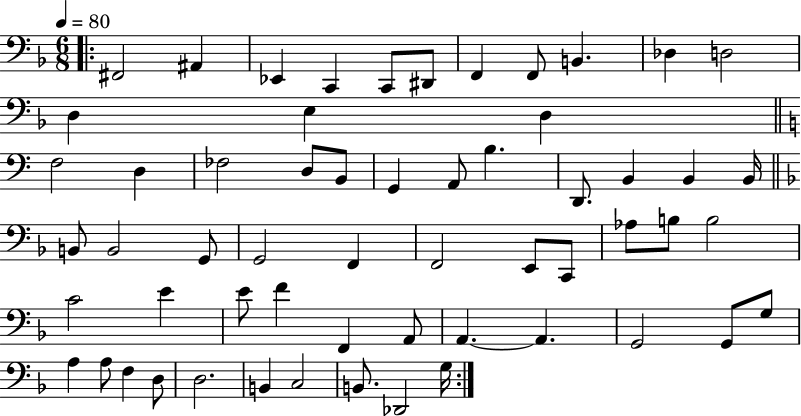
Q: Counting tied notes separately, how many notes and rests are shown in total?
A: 58